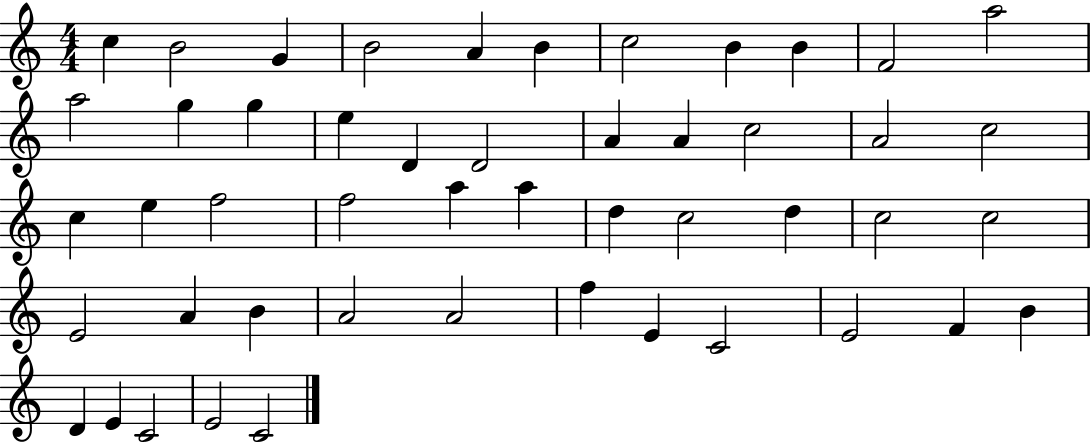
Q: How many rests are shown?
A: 0